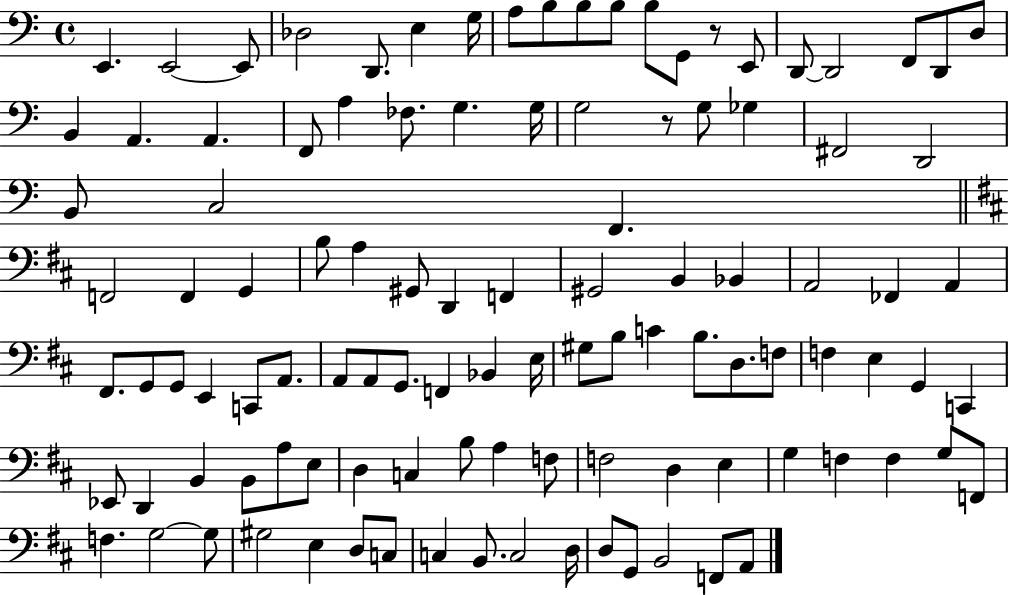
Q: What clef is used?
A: bass